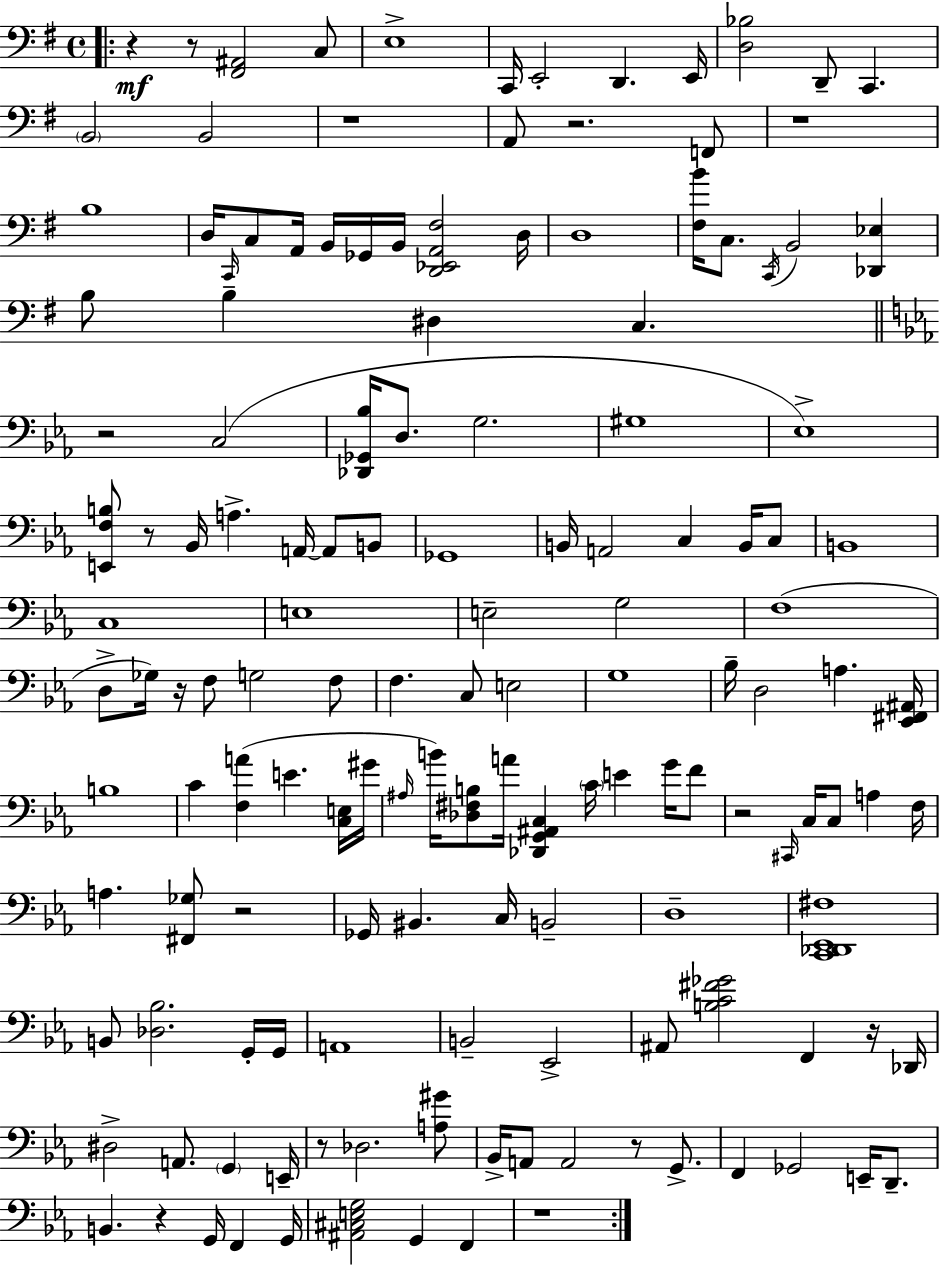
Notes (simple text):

R/q R/e [F#2,A#2]/h C3/e E3/w C2/s E2/h D2/q. E2/s [D3,Bb3]/h D2/e C2/q. B2/h B2/h R/w A2/e R/h. F2/e R/w B3/w D3/s {C2/s} C3/e A2/s B2/s Gb2/s B2/s [D2,Eb2,A2,F#3]/h D3/s D3/w [F#3,B4]/s C3/e. {C2/s} B2/h [Db2,Eb3]/q B3/e B3/q D#3/q C3/q. R/h C3/h [Db2,Gb2,Bb3]/s D3/e. G3/h. G#3/w Eb3/w [E2,F3,B3]/e R/e Bb2/s A3/q. A2/s A2/e B2/e Gb2/w B2/s A2/h C3/q B2/s C3/e B2/w C3/w E3/w E3/h G3/h F3/w D3/e Gb3/s R/s F3/e G3/h F3/e F3/q. C3/e E3/h G3/w Bb3/s D3/h A3/q. [Eb2,F#2,A#2]/s B3/w C4/q [F3,A4]/q E4/q. [C3,E3]/s G#4/s {A#3/s} B4/s [Db3,F#3,B3]/e A4/s [Db2,G2,A#2,C3]/q C4/s E4/q G4/s F4/e R/h {C#2/s} C3/s C3/e A3/q F3/s A3/q. [F#2,Gb3]/e R/h Gb2/s B#2/q. C3/s B2/h D3/w [C2,Db2,Eb2,F#3]/w B2/e [Db3,Bb3]/h. G2/s G2/s A2/w B2/h Eb2/h A#2/e [B3,C4,F#4,Gb4]/h F2/q R/s Db2/s D#3/h A2/e. G2/q E2/s R/e Db3/h. [A3,G#4]/e Bb2/s A2/e A2/h R/e G2/e. F2/q Gb2/h E2/s D2/e. B2/q. R/q G2/s F2/q G2/s [A#2,C#3,E3,G3]/h G2/q F2/q R/w